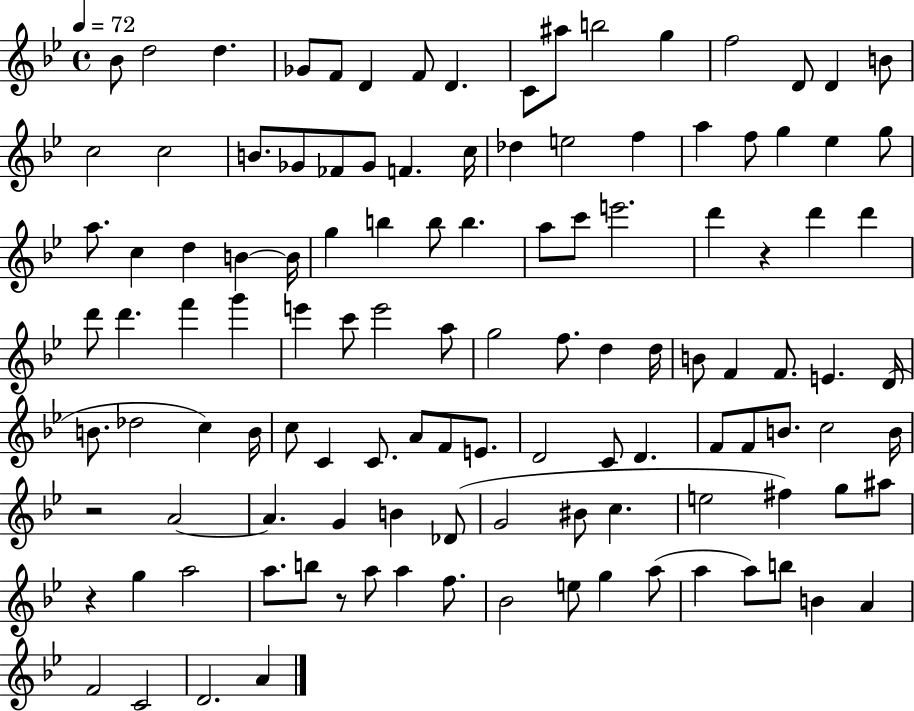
Bb4/e D5/h D5/q. Gb4/e F4/e D4/q F4/e D4/q. C4/e A#5/e B5/h G5/q F5/h D4/e D4/q B4/e C5/h C5/h B4/e. Gb4/e Fb4/e Gb4/e F4/q. C5/s Db5/q E5/h F5/q A5/q F5/e G5/q Eb5/q G5/e A5/e. C5/q D5/q B4/q B4/s G5/q B5/q B5/e B5/q. A5/e C6/e E6/h. D6/q R/q D6/q D6/q D6/e D6/q. F6/q G6/q E6/q C6/e E6/h A5/e G5/h F5/e. D5/q D5/s B4/e F4/q F4/e. E4/q. D4/s B4/e. Db5/h C5/q B4/s C5/e C4/q C4/e. A4/e F4/e E4/e. D4/h C4/e D4/q. F4/e F4/e B4/e. C5/h B4/s R/h A4/h A4/q. G4/q B4/q Db4/e G4/h B#4/e C5/q. E5/h F#5/q G5/e A#5/e R/q G5/q A5/h A5/e. B5/e R/e A5/e A5/q F5/e. Bb4/h E5/e G5/q A5/e A5/q A5/e B5/e B4/q A4/q F4/h C4/h D4/h. A4/q